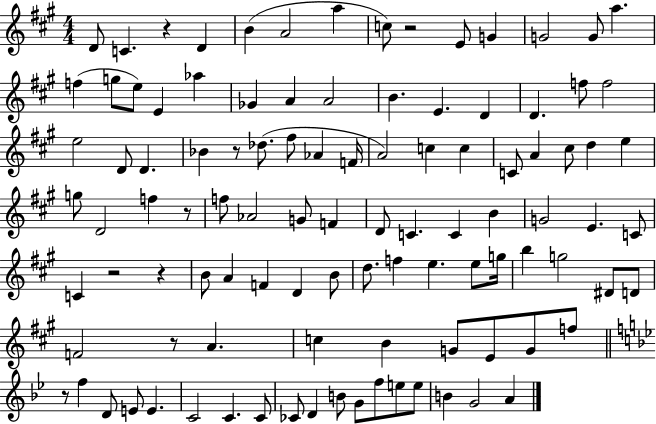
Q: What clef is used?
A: treble